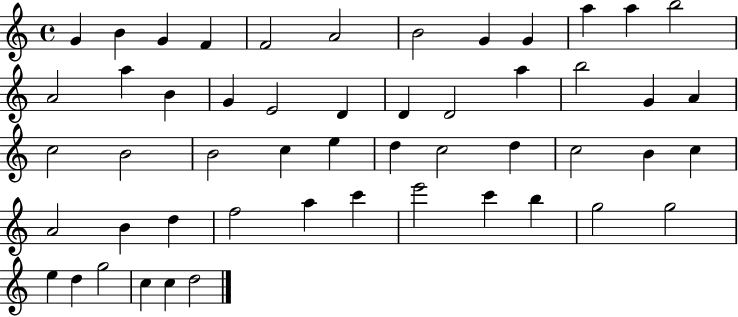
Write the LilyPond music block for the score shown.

{
  \clef treble
  \time 4/4
  \defaultTimeSignature
  \key c \major
  g'4 b'4 g'4 f'4 | f'2 a'2 | b'2 g'4 g'4 | a''4 a''4 b''2 | \break a'2 a''4 b'4 | g'4 e'2 d'4 | d'4 d'2 a''4 | b''2 g'4 a'4 | \break c''2 b'2 | b'2 c''4 e''4 | d''4 c''2 d''4 | c''2 b'4 c''4 | \break a'2 b'4 d''4 | f''2 a''4 c'''4 | e'''2 c'''4 b''4 | g''2 g''2 | \break e''4 d''4 g''2 | c''4 c''4 d''2 | \bar "|."
}